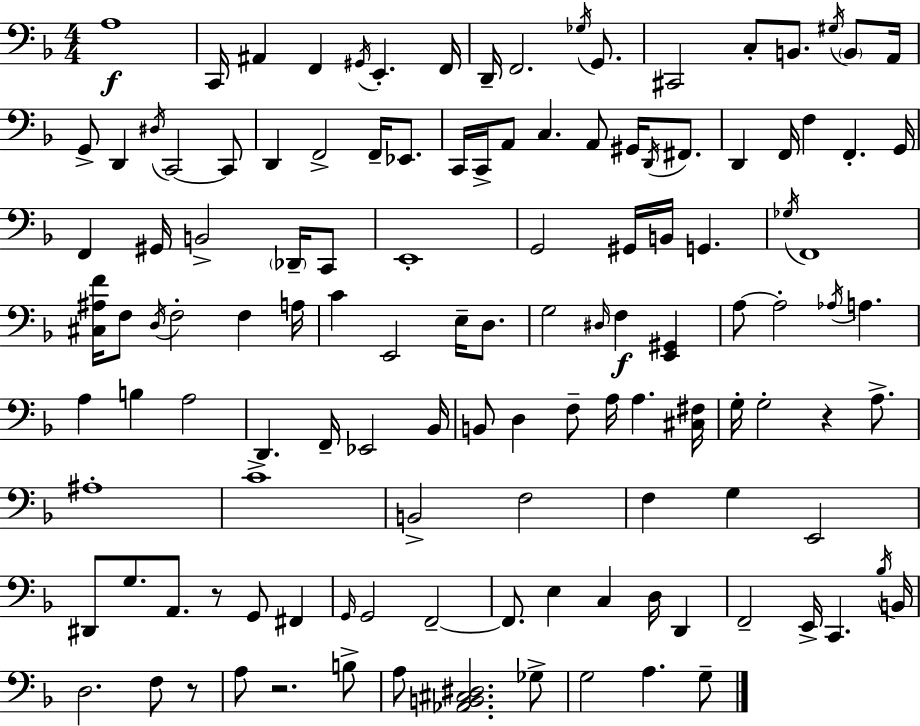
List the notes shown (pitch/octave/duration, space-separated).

A3/w C2/s A#2/q F2/q {G#2/s} E2/q. F2/s D2/s F2/h. {Gb3/s} G2/e. C#2/h C3/e B2/e. {G#3/s} B2/e A2/s G2/e D2/q {D#3/s} C2/h C2/e D2/q F2/h F2/s Eb2/e. C2/s C2/s A2/e C3/q. A2/e G#2/s {D2/s} F#2/e. D2/q F2/s F3/q F2/q. G2/s F2/q G#2/s B2/h Db2/s C2/e E2/w G2/h G#2/s B2/s G2/q. {Gb3/s} F2/w [C#3,A#3,F4]/s F3/e {D3/s} F3/h F3/q A3/s C4/q E2/h E3/s D3/e. G3/h {D#3/s} F3/q [E2,G#2]/q A3/e A3/h {Ab3/s} A3/q. A3/q B3/q A3/h D2/q. F2/s Eb2/h Bb2/s B2/e D3/q F3/e A3/s A3/q. [C#3,F#3]/s G3/s G3/h R/q A3/e. A#3/w C4/w B2/h F3/h F3/q G3/q E2/h D#2/e G3/e. A2/e. R/e G2/e F#2/q {G2/s} G2/h F2/h F2/e. E3/q C3/q D3/s D2/q F2/h E2/s C2/q. {Bb3/s} B2/s D3/h. F3/e R/e A3/e R/h. B3/e A3/e [Ab2,B2,C#3,D#3]/h. Gb3/e G3/h A3/q. G3/e